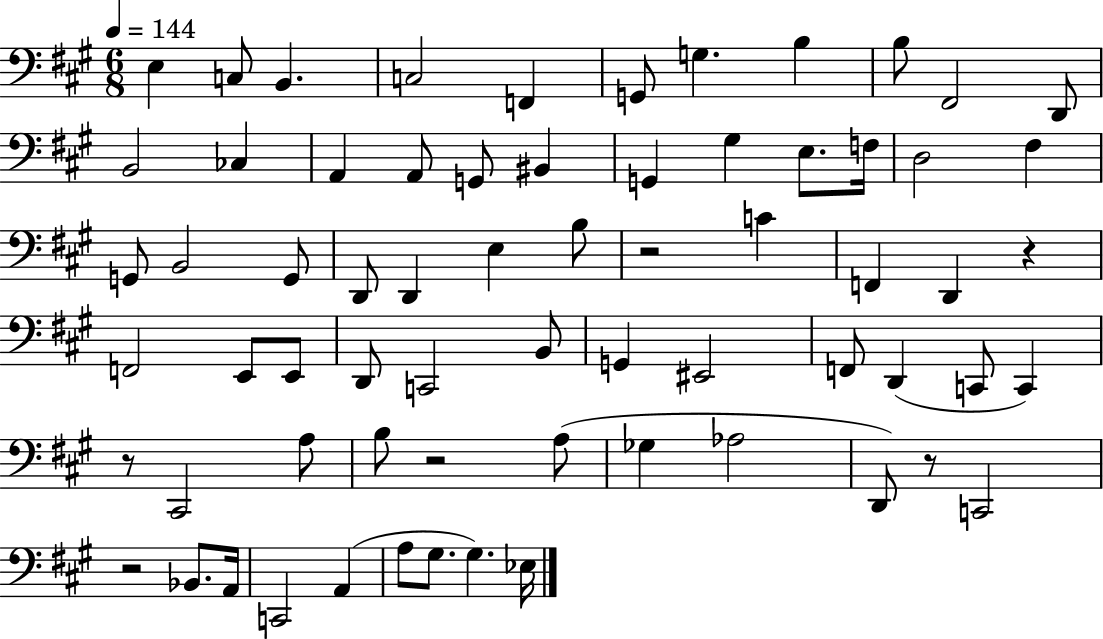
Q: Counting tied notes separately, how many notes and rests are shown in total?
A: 67